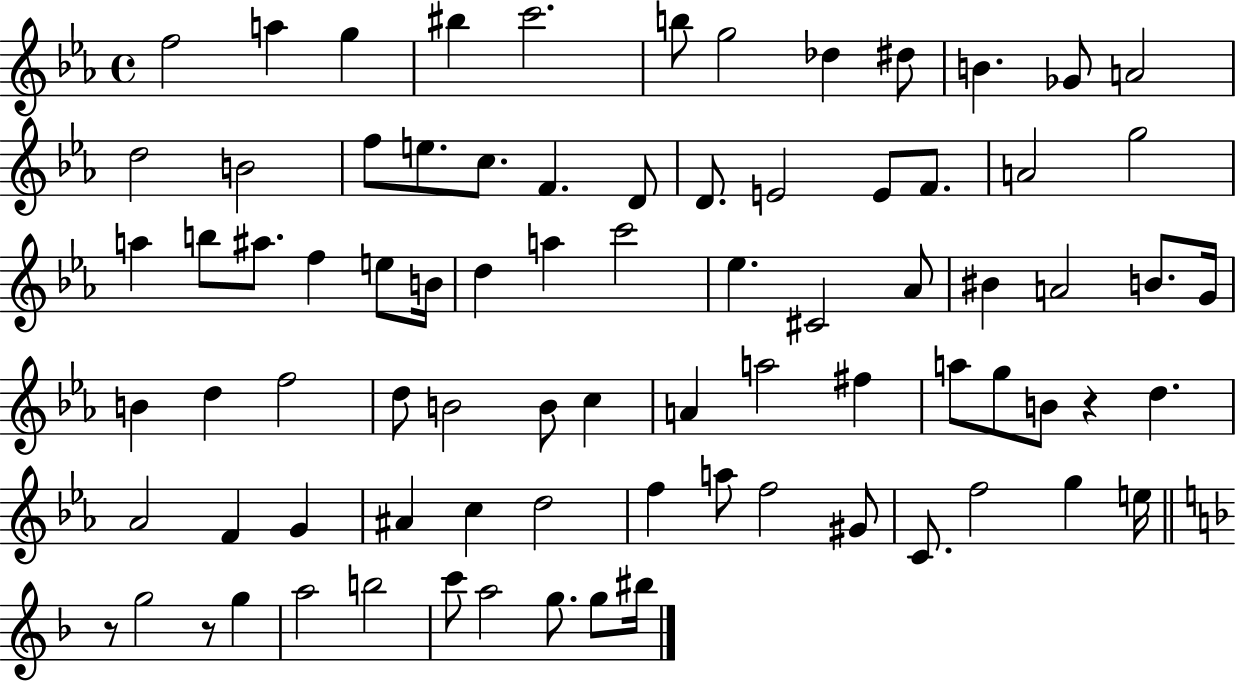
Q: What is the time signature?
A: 4/4